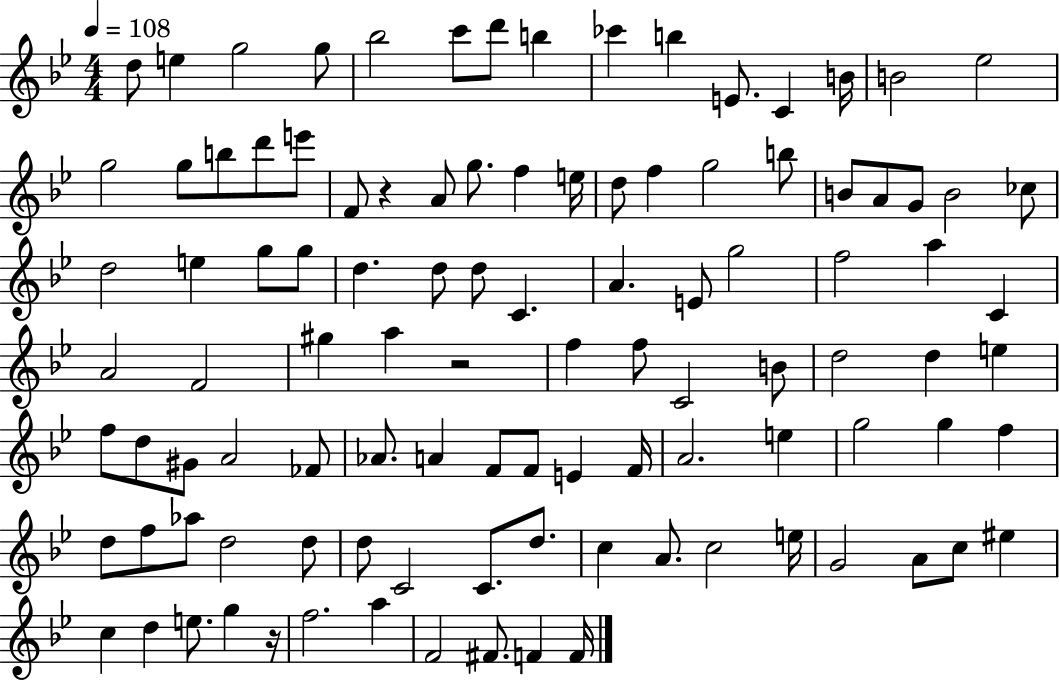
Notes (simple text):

D5/e E5/q G5/h G5/e Bb5/h C6/e D6/e B5/q Cb6/q B5/q E4/e. C4/q B4/s B4/h Eb5/h G5/h G5/e B5/e D6/e E6/e F4/e R/q A4/e G5/e. F5/q E5/s D5/e F5/q G5/h B5/e B4/e A4/e G4/e B4/h Cb5/e D5/h E5/q G5/e G5/e D5/q. D5/e D5/e C4/q. A4/q. E4/e G5/h F5/h A5/q C4/q A4/h F4/h G#5/q A5/q R/h F5/q F5/e C4/h B4/e D5/h D5/q E5/q F5/e D5/e G#4/e A4/h Fb4/e Ab4/e. A4/q F4/e F4/e E4/q F4/s A4/h. E5/q G5/h G5/q F5/q D5/e F5/e Ab5/e D5/h D5/e D5/e C4/h C4/e. D5/e. C5/q A4/e. C5/h E5/s G4/h A4/e C5/e E#5/q C5/q D5/q E5/e. G5/q R/s F5/h. A5/q F4/h F#4/e. F4/q F4/s